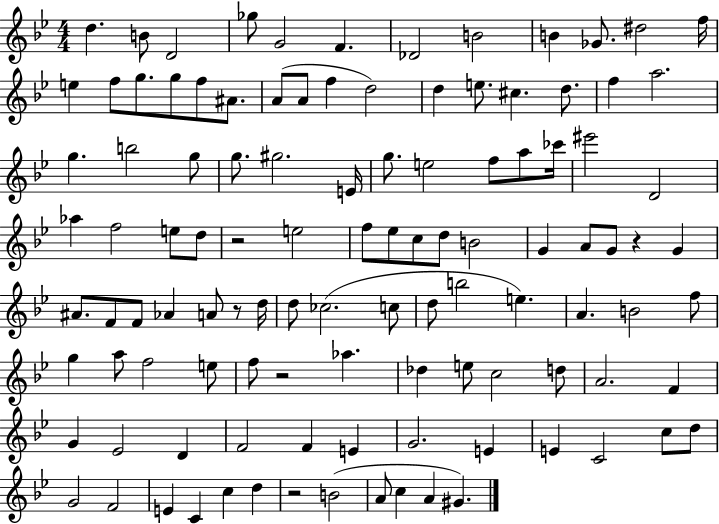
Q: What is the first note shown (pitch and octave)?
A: D5